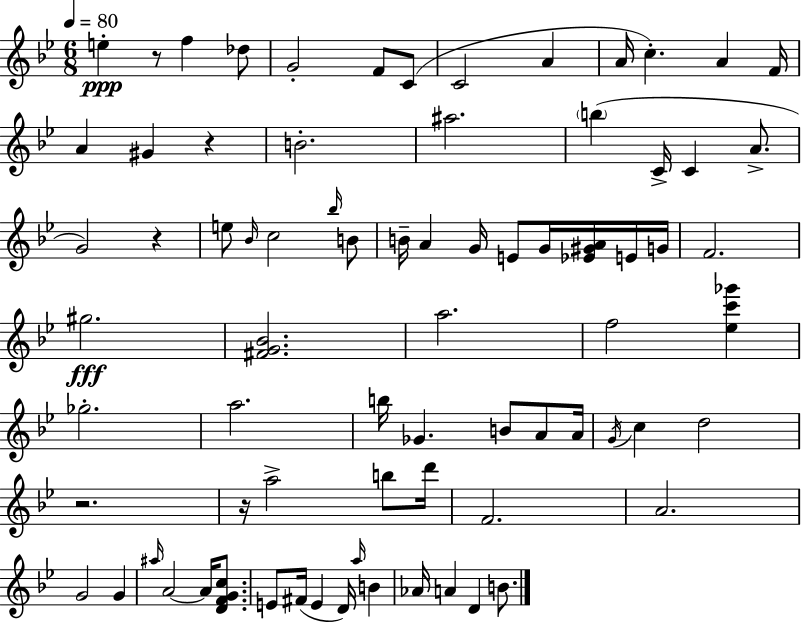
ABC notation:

X:1
T:
M:6/8
L:1/8
Q:1/4=80
K:Gm
!ppp!.=e2 z f2 _d | .G4 F (C | C4 A2 | A/2 .c3) A2 F/2 |
A2 ^G2 z2 | .=B6 | ^a6 | (=b2 !accent!C/2 C2 !accent!A3/2 |
G4) z2 | =e {B/2} c4 {b/2} =B | !tenuto!=B/2 A2 G/2 =E G/2 [_E^GA]/2 =E/2 =G/2 | F6 |
!fff!^g6 | [^FGB]6 | a6 | f4 [ec'_g']2 |
._g6 | a6 | =b/2 _G3 =B A A/2 | {/G/2} c2 d4 |
z6 | z/2 !accent!a4 =b d'/2 | F6 | A6 |
G4 G2 | {^a/2} =A4- =A/2 [DFGc]3/2 | =E (^F/2 =E2 D/2) {a/2} =B2 | _A/2 =A2 D2 =B3/2 |]